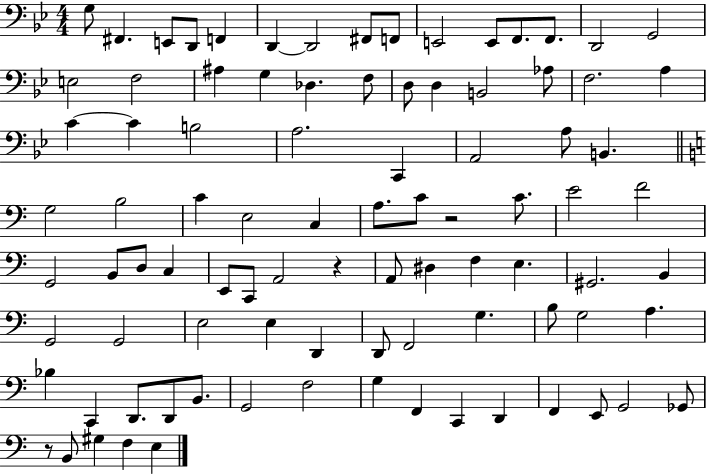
{
  \clef bass
  \numericTimeSignature
  \time 4/4
  \key bes \major
  g8 fis,4. e,8 d,8 f,4 | d,4~ d,2 fis,8 f,8 | e,2 e,8 f,8. f,8. | d,2 g,2 | \break e2 f2 | ais4 g4 des4. f8 | d8 d4 b,2 aes8 | f2. a4 | \break c'4~ c'4 b2 | a2. c,4 | a,2 a8 b,4. | \bar "||" \break \key a \minor g2 b2 | c'4 e2 c4 | a8. c'8 r2 c'8. | e'2 f'2 | \break g,2 b,8 d8 c4 | e,8 c,8 a,2 r4 | a,8 dis4 f4 e4. | gis,2. b,4 | \break g,2 g,2 | e2 e4 d,4 | d,8 f,2 g4. | b8 g2 a4. | \break bes4 c,4 d,8. d,8 b,8. | g,2 f2 | g4 f,4 c,4 d,4 | f,4 e,8 g,2 ges,8 | \break r8 b,8 gis4 f4 e4 | \bar "|."
}